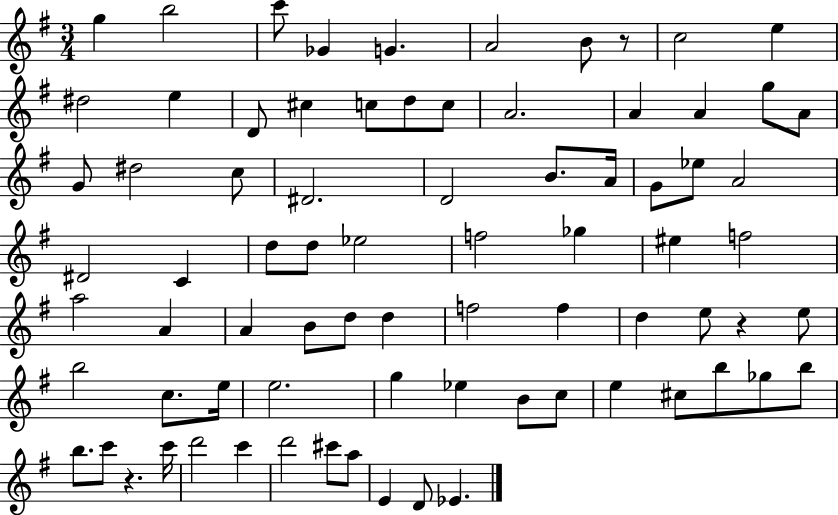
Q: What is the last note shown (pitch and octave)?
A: Eb4